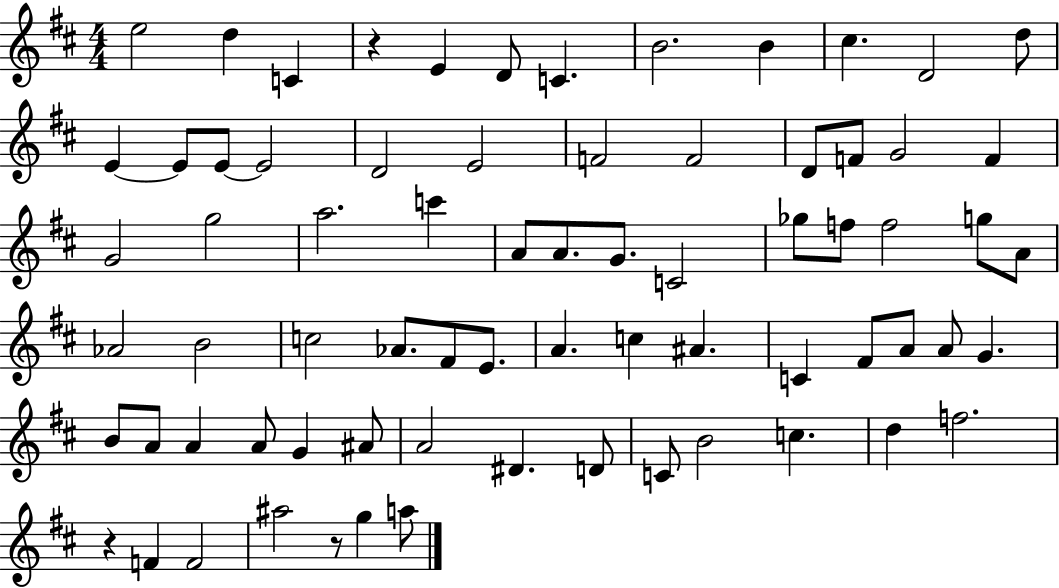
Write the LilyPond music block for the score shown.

{
  \clef treble
  \numericTimeSignature
  \time 4/4
  \key d \major
  e''2 d''4 c'4 | r4 e'4 d'8 c'4. | b'2. b'4 | cis''4. d'2 d''8 | \break e'4~ e'8 e'8~ e'2 | d'2 e'2 | f'2 f'2 | d'8 f'8 g'2 f'4 | \break g'2 g''2 | a''2. c'''4 | a'8 a'8. g'8. c'2 | ges''8 f''8 f''2 g''8 a'8 | \break aes'2 b'2 | c''2 aes'8. fis'8 e'8. | a'4. c''4 ais'4. | c'4 fis'8 a'8 a'8 g'4. | \break b'8 a'8 a'4 a'8 g'4 ais'8 | a'2 dis'4. d'8 | c'8 b'2 c''4. | d''4 f''2. | \break r4 f'4 f'2 | ais''2 r8 g''4 a''8 | \bar "|."
}